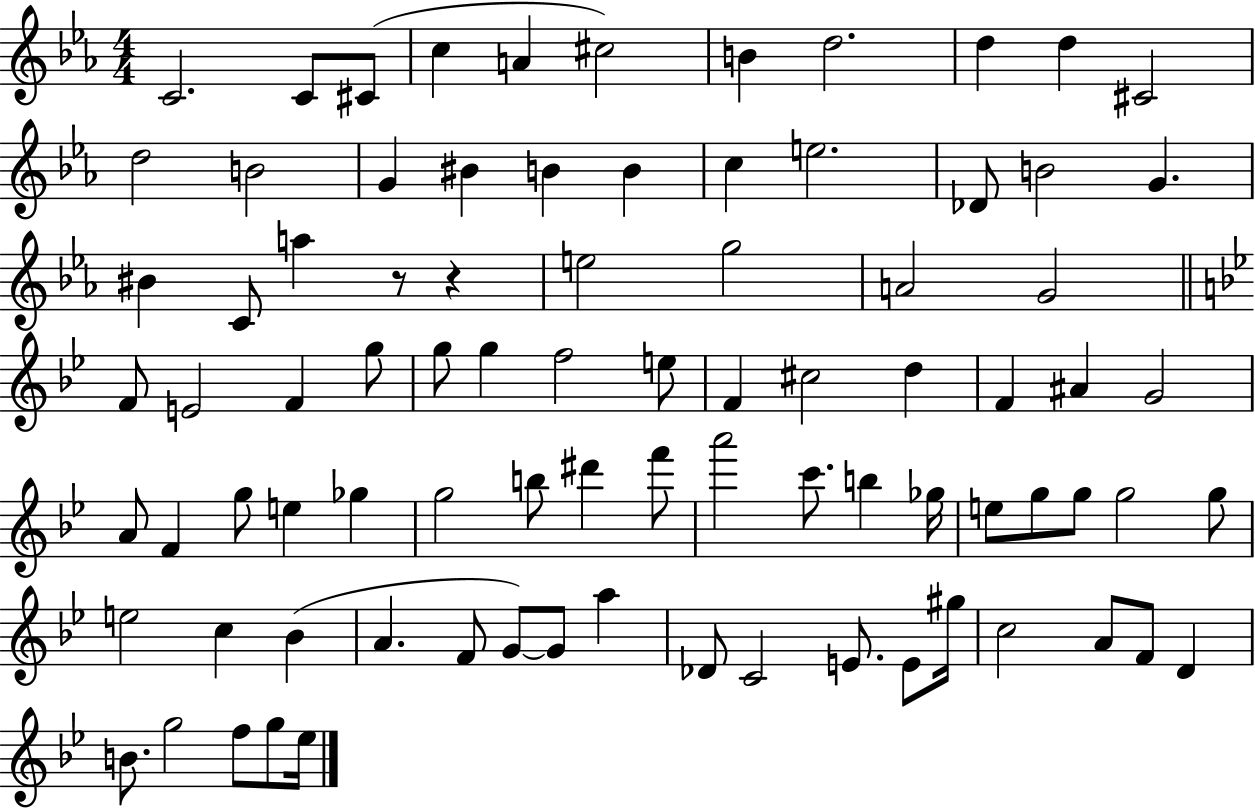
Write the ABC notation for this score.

X:1
T:
M:4/4
L:1/8
K:Eb
C6 C (^C | c2 =A2 ^c4) | =B2 d6 | d2 d2 ^C4 |
d4 =B4 | G2 ^B2 =B2 =B2 | c2 =e6 | _D =B4 G3 |
^B2 C =a2 z z2 | =e4 g4 | =A4 G4 ||
K:Bb
F =E4 F2 g | g g2 f4 =e | F2 ^c4 d2 | F2 ^A2 G4 |
A F2 g =e2 _g2 | g4 =b ^d'2 f' | a'4 c'3/2 =b2 _g/2 | =e g g g4 g |
=e4 c2 (B2 | A3 F G-) G a2 | _D C4 =E3/2 =E ^g/2 | c4 A F D2 |
=B3/2 g4 f g e/2 |]